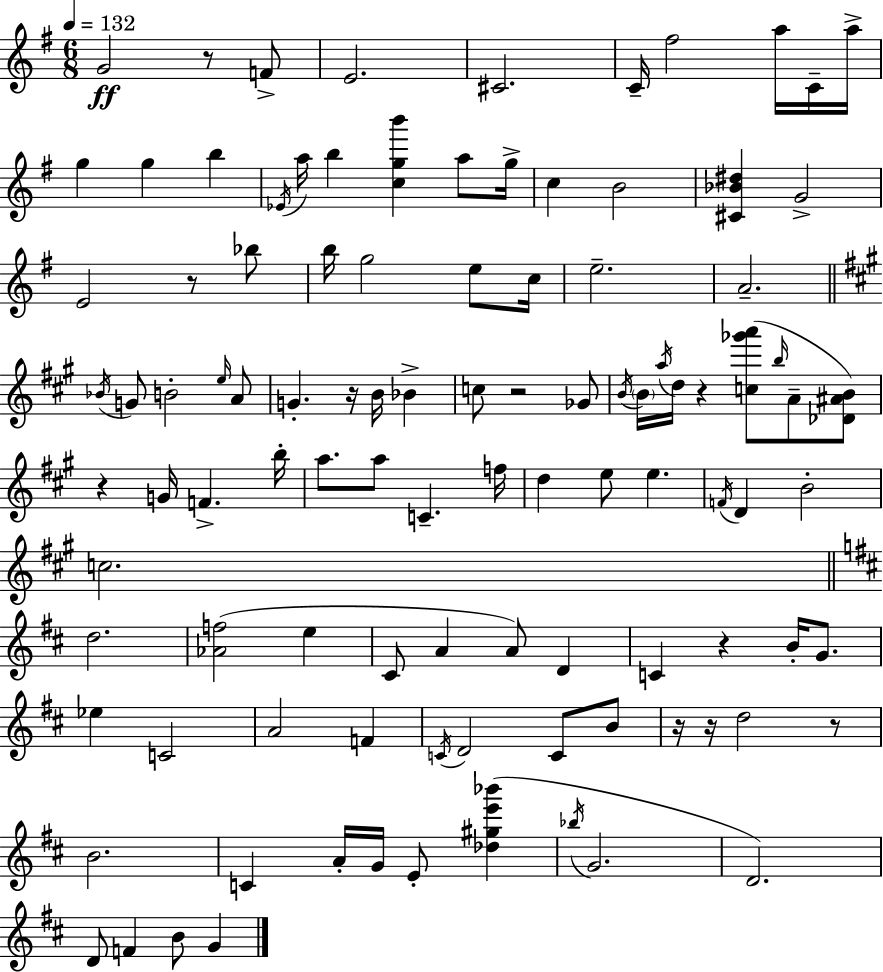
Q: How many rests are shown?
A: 10